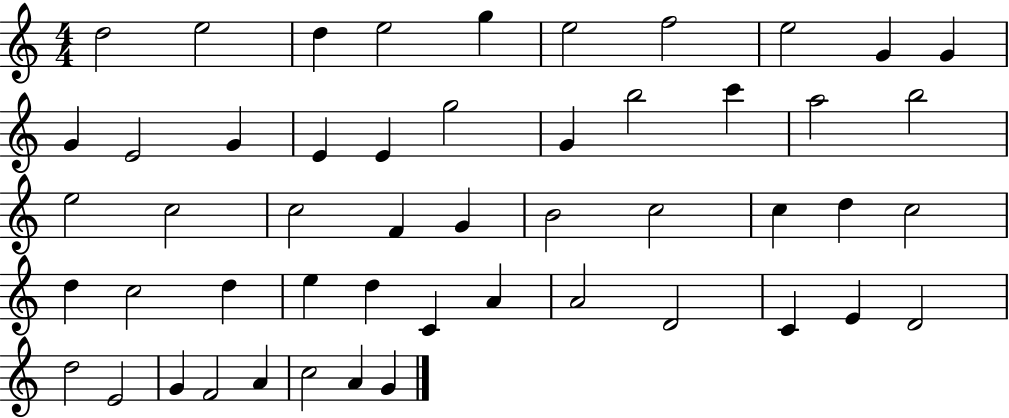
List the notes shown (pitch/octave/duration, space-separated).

D5/h E5/h D5/q E5/h G5/q E5/h F5/h E5/h G4/q G4/q G4/q E4/h G4/q E4/q E4/q G5/h G4/q B5/h C6/q A5/h B5/h E5/h C5/h C5/h F4/q G4/q B4/h C5/h C5/q D5/q C5/h D5/q C5/h D5/q E5/q D5/q C4/q A4/q A4/h D4/h C4/q E4/q D4/h D5/h E4/h G4/q F4/h A4/q C5/h A4/q G4/q